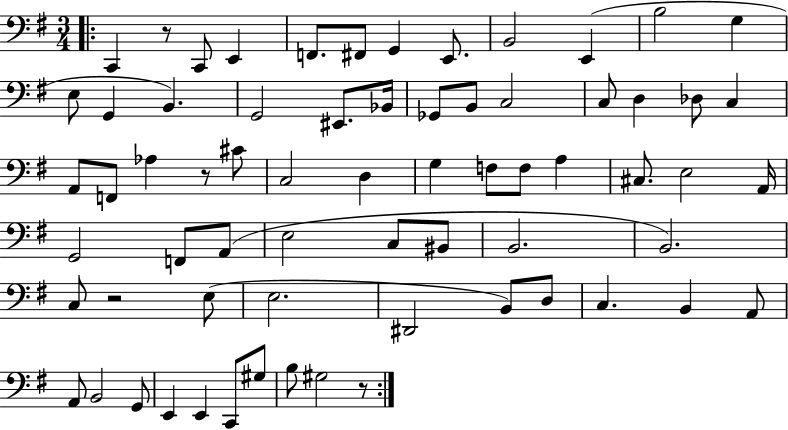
{
  \clef bass
  \numericTimeSignature
  \time 3/4
  \key g \major
  \repeat volta 2 { \bar ".|:" c,4 r8 c,8 e,4 | f,8. fis,8 g,4 e,8. | b,2 e,4( | b2 g4 | \break e8 g,4 b,4.) | g,2 eis,8. bes,16 | ges,8 b,8 c2 | c8 d4 des8 c4 | \break a,8 f,8 aes4 r8 cis'8 | c2 d4 | g4 f8 f8 a4 | cis8. e2 a,16 | \break g,2 f,8 a,8( | e2 c8 bis,8 | b,2. | b,2.) | \break c8 r2 e8( | e2. | dis,2 b,8) d8 | c4. b,4 a,8 | \break a,8 b,2 g,8 | e,4 e,4 c,8 gis8 | b8 gis2 r8 | }
}